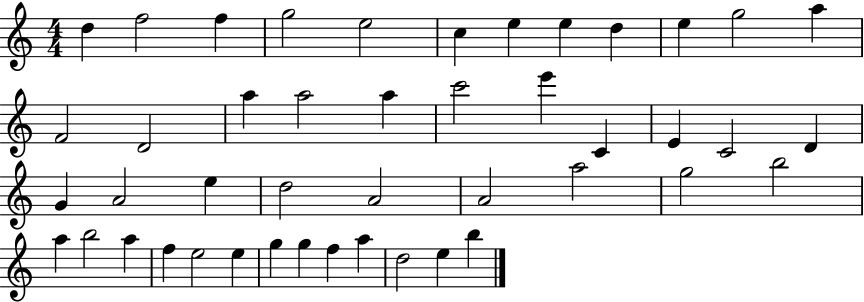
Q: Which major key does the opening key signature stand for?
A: C major